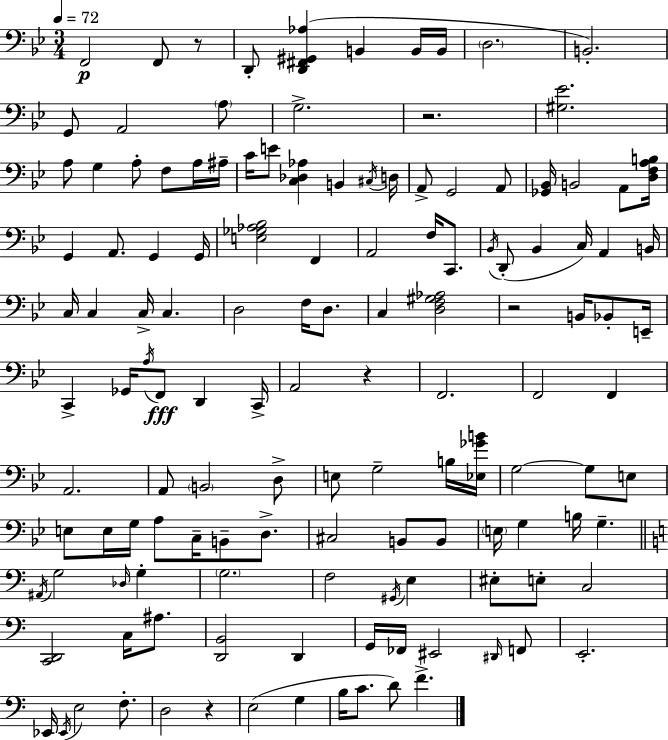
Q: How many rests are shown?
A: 5